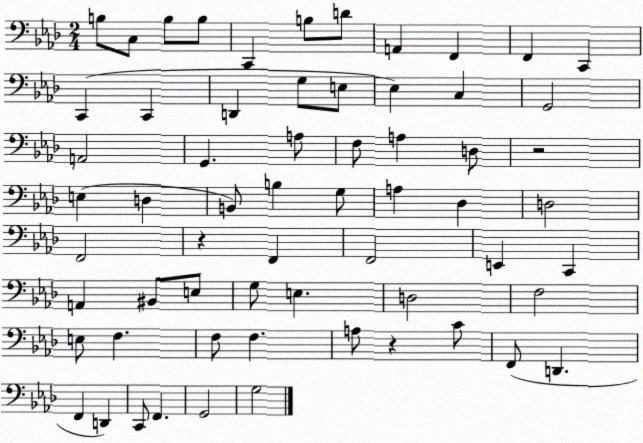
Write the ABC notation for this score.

X:1
T:
M:2/4
L:1/8
K:Ab clef=bass
=B, C, =B, =B, | C,,2 =B, =D | =A,,2 F,,2 | F,,2 C,,2 |
(C,,2 C,,2 | =D,,2 G, =E, | E,2) C,2 | G,,4 |
=A,,4 | G,,3 =A, | F, =A,2 =D, | z4 |
(=E,2 =D,2 | =B,,) =B,2 G, | =A,2 D,2 | =D,4 |
F,,4 | z2 F,,2 | F,,4 | =E,,2 C,,2 |
=A,,2 ^B,, =E, | G, =E,3 | =D,4 | F,4 |
=E, F,3 | F, F,3 | =A, z2 C | (F,, =D,,3 |
F,,2 =D,,2) | C,, F,,3 | G,,4 | G,4 |]